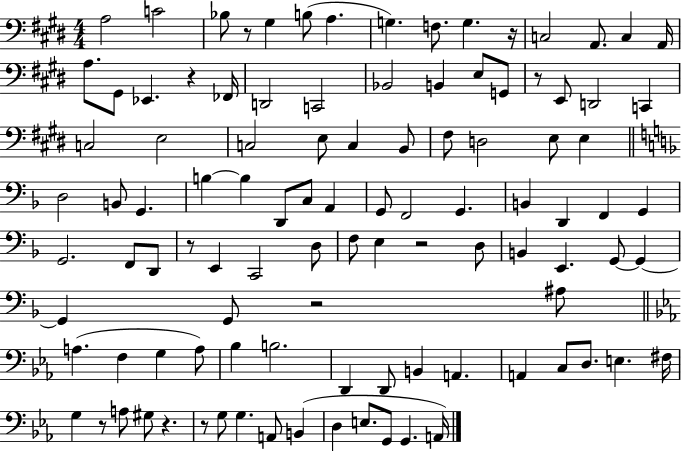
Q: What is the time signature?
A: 4/4